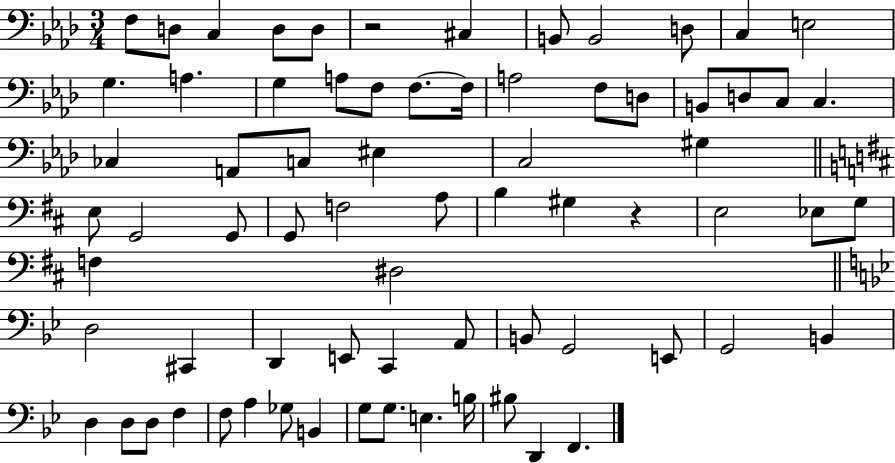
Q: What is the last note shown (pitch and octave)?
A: F2